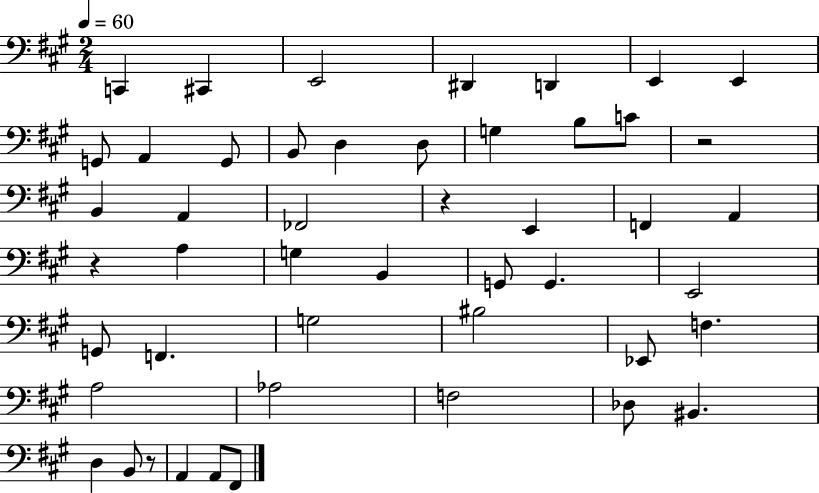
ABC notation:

X:1
T:
M:2/4
L:1/8
Q:1/4=60
K:A clef=bass
=C,,2 ^C,,2 | E,,4 | ^D,,2 =D,,2 | E,,2 E,,2 |
=G,, A,,2 =G,, | B,, D,2 D, | =G,2 B, =C | z4 |
B,,2 A,,2 | _F,,4 | z2 E,,2 | =F,,2 A,,2 |
z2 A,2 | =G,2 B,,2 | =G,, =G,,3 | E,,4 |
=G,, =F,,3 | =G,4 | ^B,4 | _E,, =F,3 |
A,4 | _A,4 | =F,4 | _D, ^B,,3 |
D,2 B,, z | A,,2 A,, F,, |]